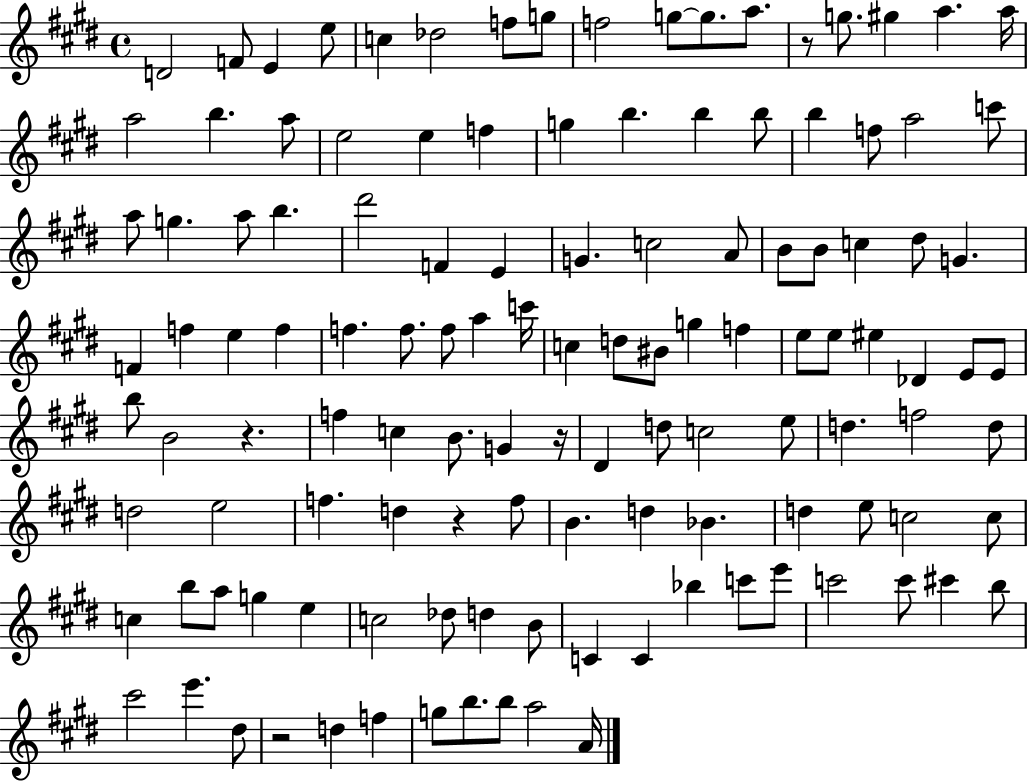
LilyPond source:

{
  \clef treble
  \time 4/4
  \defaultTimeSignature
  \key e \major
  d'2 f'8 e'4 e''8 | c''4 des''2 f''8 g''8 | f''2 g''8~ g''8. a''8. | r8 g''8. gis''4 a''4. a''16 | \break a''2 b''4. a''8 | e''2 e''4 f''4 | g''4 b''4. b''4 b''8 | b''4 f''8 a''2 c'''8 | \break a''8 g''4. a''8 b''4. | dis'''2 f'4 e'4 | g'4. c''2 a'8 | b'8 b'8 c''4 dis''8 g'4. | \break f'4 f''4 e''4 f''4 | f''4. f''8. f''8 a''4 c'''16 | c''4 d''8 bis'8 g''4 f''4 | e''8 e''8 eis''4 des'4 e'8 e'8 | \break b''8 b'2 r4. | f''4 c''4 b'8. g'4 r16 | dis'4 d''8 c''2 e''8 | d''4. f''2 d''8 | \break d''2 e''2 | f''4. d''4 r4 f''8 | b'4. d''4 bes'4. | d''4 e''8 c''2 c''8 | \break c''4 b''8 a''8 g''4 e''4 | c''2 des''8 d''4 b'8 | c'4 c'4 bes''4 c'''8 e'''8 | c'''2 c'''8 cis'''4 b''8 | \break cis'''2 e'''4. dis''8 | r2 d''4 f''4 | g''8 b''8. b''8 a''2 a'16 | \bar "|."
}